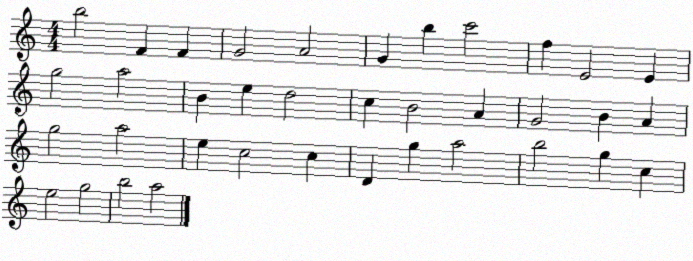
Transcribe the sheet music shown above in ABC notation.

X:1
T:
M:4/4
L:1/8
K:C
b4 F2 F2 | G4 A4 | G2 b2 c'4 | f2 E4 E2 |
g4 a4 | B2 e2 d4 | c2 B4 A2 | G4 B2 A2 |
g4 a4 | e2 c4 c2 | D2 g2 a4 | b4 g2 c2 |
e4 g4 | b4 a4 |]